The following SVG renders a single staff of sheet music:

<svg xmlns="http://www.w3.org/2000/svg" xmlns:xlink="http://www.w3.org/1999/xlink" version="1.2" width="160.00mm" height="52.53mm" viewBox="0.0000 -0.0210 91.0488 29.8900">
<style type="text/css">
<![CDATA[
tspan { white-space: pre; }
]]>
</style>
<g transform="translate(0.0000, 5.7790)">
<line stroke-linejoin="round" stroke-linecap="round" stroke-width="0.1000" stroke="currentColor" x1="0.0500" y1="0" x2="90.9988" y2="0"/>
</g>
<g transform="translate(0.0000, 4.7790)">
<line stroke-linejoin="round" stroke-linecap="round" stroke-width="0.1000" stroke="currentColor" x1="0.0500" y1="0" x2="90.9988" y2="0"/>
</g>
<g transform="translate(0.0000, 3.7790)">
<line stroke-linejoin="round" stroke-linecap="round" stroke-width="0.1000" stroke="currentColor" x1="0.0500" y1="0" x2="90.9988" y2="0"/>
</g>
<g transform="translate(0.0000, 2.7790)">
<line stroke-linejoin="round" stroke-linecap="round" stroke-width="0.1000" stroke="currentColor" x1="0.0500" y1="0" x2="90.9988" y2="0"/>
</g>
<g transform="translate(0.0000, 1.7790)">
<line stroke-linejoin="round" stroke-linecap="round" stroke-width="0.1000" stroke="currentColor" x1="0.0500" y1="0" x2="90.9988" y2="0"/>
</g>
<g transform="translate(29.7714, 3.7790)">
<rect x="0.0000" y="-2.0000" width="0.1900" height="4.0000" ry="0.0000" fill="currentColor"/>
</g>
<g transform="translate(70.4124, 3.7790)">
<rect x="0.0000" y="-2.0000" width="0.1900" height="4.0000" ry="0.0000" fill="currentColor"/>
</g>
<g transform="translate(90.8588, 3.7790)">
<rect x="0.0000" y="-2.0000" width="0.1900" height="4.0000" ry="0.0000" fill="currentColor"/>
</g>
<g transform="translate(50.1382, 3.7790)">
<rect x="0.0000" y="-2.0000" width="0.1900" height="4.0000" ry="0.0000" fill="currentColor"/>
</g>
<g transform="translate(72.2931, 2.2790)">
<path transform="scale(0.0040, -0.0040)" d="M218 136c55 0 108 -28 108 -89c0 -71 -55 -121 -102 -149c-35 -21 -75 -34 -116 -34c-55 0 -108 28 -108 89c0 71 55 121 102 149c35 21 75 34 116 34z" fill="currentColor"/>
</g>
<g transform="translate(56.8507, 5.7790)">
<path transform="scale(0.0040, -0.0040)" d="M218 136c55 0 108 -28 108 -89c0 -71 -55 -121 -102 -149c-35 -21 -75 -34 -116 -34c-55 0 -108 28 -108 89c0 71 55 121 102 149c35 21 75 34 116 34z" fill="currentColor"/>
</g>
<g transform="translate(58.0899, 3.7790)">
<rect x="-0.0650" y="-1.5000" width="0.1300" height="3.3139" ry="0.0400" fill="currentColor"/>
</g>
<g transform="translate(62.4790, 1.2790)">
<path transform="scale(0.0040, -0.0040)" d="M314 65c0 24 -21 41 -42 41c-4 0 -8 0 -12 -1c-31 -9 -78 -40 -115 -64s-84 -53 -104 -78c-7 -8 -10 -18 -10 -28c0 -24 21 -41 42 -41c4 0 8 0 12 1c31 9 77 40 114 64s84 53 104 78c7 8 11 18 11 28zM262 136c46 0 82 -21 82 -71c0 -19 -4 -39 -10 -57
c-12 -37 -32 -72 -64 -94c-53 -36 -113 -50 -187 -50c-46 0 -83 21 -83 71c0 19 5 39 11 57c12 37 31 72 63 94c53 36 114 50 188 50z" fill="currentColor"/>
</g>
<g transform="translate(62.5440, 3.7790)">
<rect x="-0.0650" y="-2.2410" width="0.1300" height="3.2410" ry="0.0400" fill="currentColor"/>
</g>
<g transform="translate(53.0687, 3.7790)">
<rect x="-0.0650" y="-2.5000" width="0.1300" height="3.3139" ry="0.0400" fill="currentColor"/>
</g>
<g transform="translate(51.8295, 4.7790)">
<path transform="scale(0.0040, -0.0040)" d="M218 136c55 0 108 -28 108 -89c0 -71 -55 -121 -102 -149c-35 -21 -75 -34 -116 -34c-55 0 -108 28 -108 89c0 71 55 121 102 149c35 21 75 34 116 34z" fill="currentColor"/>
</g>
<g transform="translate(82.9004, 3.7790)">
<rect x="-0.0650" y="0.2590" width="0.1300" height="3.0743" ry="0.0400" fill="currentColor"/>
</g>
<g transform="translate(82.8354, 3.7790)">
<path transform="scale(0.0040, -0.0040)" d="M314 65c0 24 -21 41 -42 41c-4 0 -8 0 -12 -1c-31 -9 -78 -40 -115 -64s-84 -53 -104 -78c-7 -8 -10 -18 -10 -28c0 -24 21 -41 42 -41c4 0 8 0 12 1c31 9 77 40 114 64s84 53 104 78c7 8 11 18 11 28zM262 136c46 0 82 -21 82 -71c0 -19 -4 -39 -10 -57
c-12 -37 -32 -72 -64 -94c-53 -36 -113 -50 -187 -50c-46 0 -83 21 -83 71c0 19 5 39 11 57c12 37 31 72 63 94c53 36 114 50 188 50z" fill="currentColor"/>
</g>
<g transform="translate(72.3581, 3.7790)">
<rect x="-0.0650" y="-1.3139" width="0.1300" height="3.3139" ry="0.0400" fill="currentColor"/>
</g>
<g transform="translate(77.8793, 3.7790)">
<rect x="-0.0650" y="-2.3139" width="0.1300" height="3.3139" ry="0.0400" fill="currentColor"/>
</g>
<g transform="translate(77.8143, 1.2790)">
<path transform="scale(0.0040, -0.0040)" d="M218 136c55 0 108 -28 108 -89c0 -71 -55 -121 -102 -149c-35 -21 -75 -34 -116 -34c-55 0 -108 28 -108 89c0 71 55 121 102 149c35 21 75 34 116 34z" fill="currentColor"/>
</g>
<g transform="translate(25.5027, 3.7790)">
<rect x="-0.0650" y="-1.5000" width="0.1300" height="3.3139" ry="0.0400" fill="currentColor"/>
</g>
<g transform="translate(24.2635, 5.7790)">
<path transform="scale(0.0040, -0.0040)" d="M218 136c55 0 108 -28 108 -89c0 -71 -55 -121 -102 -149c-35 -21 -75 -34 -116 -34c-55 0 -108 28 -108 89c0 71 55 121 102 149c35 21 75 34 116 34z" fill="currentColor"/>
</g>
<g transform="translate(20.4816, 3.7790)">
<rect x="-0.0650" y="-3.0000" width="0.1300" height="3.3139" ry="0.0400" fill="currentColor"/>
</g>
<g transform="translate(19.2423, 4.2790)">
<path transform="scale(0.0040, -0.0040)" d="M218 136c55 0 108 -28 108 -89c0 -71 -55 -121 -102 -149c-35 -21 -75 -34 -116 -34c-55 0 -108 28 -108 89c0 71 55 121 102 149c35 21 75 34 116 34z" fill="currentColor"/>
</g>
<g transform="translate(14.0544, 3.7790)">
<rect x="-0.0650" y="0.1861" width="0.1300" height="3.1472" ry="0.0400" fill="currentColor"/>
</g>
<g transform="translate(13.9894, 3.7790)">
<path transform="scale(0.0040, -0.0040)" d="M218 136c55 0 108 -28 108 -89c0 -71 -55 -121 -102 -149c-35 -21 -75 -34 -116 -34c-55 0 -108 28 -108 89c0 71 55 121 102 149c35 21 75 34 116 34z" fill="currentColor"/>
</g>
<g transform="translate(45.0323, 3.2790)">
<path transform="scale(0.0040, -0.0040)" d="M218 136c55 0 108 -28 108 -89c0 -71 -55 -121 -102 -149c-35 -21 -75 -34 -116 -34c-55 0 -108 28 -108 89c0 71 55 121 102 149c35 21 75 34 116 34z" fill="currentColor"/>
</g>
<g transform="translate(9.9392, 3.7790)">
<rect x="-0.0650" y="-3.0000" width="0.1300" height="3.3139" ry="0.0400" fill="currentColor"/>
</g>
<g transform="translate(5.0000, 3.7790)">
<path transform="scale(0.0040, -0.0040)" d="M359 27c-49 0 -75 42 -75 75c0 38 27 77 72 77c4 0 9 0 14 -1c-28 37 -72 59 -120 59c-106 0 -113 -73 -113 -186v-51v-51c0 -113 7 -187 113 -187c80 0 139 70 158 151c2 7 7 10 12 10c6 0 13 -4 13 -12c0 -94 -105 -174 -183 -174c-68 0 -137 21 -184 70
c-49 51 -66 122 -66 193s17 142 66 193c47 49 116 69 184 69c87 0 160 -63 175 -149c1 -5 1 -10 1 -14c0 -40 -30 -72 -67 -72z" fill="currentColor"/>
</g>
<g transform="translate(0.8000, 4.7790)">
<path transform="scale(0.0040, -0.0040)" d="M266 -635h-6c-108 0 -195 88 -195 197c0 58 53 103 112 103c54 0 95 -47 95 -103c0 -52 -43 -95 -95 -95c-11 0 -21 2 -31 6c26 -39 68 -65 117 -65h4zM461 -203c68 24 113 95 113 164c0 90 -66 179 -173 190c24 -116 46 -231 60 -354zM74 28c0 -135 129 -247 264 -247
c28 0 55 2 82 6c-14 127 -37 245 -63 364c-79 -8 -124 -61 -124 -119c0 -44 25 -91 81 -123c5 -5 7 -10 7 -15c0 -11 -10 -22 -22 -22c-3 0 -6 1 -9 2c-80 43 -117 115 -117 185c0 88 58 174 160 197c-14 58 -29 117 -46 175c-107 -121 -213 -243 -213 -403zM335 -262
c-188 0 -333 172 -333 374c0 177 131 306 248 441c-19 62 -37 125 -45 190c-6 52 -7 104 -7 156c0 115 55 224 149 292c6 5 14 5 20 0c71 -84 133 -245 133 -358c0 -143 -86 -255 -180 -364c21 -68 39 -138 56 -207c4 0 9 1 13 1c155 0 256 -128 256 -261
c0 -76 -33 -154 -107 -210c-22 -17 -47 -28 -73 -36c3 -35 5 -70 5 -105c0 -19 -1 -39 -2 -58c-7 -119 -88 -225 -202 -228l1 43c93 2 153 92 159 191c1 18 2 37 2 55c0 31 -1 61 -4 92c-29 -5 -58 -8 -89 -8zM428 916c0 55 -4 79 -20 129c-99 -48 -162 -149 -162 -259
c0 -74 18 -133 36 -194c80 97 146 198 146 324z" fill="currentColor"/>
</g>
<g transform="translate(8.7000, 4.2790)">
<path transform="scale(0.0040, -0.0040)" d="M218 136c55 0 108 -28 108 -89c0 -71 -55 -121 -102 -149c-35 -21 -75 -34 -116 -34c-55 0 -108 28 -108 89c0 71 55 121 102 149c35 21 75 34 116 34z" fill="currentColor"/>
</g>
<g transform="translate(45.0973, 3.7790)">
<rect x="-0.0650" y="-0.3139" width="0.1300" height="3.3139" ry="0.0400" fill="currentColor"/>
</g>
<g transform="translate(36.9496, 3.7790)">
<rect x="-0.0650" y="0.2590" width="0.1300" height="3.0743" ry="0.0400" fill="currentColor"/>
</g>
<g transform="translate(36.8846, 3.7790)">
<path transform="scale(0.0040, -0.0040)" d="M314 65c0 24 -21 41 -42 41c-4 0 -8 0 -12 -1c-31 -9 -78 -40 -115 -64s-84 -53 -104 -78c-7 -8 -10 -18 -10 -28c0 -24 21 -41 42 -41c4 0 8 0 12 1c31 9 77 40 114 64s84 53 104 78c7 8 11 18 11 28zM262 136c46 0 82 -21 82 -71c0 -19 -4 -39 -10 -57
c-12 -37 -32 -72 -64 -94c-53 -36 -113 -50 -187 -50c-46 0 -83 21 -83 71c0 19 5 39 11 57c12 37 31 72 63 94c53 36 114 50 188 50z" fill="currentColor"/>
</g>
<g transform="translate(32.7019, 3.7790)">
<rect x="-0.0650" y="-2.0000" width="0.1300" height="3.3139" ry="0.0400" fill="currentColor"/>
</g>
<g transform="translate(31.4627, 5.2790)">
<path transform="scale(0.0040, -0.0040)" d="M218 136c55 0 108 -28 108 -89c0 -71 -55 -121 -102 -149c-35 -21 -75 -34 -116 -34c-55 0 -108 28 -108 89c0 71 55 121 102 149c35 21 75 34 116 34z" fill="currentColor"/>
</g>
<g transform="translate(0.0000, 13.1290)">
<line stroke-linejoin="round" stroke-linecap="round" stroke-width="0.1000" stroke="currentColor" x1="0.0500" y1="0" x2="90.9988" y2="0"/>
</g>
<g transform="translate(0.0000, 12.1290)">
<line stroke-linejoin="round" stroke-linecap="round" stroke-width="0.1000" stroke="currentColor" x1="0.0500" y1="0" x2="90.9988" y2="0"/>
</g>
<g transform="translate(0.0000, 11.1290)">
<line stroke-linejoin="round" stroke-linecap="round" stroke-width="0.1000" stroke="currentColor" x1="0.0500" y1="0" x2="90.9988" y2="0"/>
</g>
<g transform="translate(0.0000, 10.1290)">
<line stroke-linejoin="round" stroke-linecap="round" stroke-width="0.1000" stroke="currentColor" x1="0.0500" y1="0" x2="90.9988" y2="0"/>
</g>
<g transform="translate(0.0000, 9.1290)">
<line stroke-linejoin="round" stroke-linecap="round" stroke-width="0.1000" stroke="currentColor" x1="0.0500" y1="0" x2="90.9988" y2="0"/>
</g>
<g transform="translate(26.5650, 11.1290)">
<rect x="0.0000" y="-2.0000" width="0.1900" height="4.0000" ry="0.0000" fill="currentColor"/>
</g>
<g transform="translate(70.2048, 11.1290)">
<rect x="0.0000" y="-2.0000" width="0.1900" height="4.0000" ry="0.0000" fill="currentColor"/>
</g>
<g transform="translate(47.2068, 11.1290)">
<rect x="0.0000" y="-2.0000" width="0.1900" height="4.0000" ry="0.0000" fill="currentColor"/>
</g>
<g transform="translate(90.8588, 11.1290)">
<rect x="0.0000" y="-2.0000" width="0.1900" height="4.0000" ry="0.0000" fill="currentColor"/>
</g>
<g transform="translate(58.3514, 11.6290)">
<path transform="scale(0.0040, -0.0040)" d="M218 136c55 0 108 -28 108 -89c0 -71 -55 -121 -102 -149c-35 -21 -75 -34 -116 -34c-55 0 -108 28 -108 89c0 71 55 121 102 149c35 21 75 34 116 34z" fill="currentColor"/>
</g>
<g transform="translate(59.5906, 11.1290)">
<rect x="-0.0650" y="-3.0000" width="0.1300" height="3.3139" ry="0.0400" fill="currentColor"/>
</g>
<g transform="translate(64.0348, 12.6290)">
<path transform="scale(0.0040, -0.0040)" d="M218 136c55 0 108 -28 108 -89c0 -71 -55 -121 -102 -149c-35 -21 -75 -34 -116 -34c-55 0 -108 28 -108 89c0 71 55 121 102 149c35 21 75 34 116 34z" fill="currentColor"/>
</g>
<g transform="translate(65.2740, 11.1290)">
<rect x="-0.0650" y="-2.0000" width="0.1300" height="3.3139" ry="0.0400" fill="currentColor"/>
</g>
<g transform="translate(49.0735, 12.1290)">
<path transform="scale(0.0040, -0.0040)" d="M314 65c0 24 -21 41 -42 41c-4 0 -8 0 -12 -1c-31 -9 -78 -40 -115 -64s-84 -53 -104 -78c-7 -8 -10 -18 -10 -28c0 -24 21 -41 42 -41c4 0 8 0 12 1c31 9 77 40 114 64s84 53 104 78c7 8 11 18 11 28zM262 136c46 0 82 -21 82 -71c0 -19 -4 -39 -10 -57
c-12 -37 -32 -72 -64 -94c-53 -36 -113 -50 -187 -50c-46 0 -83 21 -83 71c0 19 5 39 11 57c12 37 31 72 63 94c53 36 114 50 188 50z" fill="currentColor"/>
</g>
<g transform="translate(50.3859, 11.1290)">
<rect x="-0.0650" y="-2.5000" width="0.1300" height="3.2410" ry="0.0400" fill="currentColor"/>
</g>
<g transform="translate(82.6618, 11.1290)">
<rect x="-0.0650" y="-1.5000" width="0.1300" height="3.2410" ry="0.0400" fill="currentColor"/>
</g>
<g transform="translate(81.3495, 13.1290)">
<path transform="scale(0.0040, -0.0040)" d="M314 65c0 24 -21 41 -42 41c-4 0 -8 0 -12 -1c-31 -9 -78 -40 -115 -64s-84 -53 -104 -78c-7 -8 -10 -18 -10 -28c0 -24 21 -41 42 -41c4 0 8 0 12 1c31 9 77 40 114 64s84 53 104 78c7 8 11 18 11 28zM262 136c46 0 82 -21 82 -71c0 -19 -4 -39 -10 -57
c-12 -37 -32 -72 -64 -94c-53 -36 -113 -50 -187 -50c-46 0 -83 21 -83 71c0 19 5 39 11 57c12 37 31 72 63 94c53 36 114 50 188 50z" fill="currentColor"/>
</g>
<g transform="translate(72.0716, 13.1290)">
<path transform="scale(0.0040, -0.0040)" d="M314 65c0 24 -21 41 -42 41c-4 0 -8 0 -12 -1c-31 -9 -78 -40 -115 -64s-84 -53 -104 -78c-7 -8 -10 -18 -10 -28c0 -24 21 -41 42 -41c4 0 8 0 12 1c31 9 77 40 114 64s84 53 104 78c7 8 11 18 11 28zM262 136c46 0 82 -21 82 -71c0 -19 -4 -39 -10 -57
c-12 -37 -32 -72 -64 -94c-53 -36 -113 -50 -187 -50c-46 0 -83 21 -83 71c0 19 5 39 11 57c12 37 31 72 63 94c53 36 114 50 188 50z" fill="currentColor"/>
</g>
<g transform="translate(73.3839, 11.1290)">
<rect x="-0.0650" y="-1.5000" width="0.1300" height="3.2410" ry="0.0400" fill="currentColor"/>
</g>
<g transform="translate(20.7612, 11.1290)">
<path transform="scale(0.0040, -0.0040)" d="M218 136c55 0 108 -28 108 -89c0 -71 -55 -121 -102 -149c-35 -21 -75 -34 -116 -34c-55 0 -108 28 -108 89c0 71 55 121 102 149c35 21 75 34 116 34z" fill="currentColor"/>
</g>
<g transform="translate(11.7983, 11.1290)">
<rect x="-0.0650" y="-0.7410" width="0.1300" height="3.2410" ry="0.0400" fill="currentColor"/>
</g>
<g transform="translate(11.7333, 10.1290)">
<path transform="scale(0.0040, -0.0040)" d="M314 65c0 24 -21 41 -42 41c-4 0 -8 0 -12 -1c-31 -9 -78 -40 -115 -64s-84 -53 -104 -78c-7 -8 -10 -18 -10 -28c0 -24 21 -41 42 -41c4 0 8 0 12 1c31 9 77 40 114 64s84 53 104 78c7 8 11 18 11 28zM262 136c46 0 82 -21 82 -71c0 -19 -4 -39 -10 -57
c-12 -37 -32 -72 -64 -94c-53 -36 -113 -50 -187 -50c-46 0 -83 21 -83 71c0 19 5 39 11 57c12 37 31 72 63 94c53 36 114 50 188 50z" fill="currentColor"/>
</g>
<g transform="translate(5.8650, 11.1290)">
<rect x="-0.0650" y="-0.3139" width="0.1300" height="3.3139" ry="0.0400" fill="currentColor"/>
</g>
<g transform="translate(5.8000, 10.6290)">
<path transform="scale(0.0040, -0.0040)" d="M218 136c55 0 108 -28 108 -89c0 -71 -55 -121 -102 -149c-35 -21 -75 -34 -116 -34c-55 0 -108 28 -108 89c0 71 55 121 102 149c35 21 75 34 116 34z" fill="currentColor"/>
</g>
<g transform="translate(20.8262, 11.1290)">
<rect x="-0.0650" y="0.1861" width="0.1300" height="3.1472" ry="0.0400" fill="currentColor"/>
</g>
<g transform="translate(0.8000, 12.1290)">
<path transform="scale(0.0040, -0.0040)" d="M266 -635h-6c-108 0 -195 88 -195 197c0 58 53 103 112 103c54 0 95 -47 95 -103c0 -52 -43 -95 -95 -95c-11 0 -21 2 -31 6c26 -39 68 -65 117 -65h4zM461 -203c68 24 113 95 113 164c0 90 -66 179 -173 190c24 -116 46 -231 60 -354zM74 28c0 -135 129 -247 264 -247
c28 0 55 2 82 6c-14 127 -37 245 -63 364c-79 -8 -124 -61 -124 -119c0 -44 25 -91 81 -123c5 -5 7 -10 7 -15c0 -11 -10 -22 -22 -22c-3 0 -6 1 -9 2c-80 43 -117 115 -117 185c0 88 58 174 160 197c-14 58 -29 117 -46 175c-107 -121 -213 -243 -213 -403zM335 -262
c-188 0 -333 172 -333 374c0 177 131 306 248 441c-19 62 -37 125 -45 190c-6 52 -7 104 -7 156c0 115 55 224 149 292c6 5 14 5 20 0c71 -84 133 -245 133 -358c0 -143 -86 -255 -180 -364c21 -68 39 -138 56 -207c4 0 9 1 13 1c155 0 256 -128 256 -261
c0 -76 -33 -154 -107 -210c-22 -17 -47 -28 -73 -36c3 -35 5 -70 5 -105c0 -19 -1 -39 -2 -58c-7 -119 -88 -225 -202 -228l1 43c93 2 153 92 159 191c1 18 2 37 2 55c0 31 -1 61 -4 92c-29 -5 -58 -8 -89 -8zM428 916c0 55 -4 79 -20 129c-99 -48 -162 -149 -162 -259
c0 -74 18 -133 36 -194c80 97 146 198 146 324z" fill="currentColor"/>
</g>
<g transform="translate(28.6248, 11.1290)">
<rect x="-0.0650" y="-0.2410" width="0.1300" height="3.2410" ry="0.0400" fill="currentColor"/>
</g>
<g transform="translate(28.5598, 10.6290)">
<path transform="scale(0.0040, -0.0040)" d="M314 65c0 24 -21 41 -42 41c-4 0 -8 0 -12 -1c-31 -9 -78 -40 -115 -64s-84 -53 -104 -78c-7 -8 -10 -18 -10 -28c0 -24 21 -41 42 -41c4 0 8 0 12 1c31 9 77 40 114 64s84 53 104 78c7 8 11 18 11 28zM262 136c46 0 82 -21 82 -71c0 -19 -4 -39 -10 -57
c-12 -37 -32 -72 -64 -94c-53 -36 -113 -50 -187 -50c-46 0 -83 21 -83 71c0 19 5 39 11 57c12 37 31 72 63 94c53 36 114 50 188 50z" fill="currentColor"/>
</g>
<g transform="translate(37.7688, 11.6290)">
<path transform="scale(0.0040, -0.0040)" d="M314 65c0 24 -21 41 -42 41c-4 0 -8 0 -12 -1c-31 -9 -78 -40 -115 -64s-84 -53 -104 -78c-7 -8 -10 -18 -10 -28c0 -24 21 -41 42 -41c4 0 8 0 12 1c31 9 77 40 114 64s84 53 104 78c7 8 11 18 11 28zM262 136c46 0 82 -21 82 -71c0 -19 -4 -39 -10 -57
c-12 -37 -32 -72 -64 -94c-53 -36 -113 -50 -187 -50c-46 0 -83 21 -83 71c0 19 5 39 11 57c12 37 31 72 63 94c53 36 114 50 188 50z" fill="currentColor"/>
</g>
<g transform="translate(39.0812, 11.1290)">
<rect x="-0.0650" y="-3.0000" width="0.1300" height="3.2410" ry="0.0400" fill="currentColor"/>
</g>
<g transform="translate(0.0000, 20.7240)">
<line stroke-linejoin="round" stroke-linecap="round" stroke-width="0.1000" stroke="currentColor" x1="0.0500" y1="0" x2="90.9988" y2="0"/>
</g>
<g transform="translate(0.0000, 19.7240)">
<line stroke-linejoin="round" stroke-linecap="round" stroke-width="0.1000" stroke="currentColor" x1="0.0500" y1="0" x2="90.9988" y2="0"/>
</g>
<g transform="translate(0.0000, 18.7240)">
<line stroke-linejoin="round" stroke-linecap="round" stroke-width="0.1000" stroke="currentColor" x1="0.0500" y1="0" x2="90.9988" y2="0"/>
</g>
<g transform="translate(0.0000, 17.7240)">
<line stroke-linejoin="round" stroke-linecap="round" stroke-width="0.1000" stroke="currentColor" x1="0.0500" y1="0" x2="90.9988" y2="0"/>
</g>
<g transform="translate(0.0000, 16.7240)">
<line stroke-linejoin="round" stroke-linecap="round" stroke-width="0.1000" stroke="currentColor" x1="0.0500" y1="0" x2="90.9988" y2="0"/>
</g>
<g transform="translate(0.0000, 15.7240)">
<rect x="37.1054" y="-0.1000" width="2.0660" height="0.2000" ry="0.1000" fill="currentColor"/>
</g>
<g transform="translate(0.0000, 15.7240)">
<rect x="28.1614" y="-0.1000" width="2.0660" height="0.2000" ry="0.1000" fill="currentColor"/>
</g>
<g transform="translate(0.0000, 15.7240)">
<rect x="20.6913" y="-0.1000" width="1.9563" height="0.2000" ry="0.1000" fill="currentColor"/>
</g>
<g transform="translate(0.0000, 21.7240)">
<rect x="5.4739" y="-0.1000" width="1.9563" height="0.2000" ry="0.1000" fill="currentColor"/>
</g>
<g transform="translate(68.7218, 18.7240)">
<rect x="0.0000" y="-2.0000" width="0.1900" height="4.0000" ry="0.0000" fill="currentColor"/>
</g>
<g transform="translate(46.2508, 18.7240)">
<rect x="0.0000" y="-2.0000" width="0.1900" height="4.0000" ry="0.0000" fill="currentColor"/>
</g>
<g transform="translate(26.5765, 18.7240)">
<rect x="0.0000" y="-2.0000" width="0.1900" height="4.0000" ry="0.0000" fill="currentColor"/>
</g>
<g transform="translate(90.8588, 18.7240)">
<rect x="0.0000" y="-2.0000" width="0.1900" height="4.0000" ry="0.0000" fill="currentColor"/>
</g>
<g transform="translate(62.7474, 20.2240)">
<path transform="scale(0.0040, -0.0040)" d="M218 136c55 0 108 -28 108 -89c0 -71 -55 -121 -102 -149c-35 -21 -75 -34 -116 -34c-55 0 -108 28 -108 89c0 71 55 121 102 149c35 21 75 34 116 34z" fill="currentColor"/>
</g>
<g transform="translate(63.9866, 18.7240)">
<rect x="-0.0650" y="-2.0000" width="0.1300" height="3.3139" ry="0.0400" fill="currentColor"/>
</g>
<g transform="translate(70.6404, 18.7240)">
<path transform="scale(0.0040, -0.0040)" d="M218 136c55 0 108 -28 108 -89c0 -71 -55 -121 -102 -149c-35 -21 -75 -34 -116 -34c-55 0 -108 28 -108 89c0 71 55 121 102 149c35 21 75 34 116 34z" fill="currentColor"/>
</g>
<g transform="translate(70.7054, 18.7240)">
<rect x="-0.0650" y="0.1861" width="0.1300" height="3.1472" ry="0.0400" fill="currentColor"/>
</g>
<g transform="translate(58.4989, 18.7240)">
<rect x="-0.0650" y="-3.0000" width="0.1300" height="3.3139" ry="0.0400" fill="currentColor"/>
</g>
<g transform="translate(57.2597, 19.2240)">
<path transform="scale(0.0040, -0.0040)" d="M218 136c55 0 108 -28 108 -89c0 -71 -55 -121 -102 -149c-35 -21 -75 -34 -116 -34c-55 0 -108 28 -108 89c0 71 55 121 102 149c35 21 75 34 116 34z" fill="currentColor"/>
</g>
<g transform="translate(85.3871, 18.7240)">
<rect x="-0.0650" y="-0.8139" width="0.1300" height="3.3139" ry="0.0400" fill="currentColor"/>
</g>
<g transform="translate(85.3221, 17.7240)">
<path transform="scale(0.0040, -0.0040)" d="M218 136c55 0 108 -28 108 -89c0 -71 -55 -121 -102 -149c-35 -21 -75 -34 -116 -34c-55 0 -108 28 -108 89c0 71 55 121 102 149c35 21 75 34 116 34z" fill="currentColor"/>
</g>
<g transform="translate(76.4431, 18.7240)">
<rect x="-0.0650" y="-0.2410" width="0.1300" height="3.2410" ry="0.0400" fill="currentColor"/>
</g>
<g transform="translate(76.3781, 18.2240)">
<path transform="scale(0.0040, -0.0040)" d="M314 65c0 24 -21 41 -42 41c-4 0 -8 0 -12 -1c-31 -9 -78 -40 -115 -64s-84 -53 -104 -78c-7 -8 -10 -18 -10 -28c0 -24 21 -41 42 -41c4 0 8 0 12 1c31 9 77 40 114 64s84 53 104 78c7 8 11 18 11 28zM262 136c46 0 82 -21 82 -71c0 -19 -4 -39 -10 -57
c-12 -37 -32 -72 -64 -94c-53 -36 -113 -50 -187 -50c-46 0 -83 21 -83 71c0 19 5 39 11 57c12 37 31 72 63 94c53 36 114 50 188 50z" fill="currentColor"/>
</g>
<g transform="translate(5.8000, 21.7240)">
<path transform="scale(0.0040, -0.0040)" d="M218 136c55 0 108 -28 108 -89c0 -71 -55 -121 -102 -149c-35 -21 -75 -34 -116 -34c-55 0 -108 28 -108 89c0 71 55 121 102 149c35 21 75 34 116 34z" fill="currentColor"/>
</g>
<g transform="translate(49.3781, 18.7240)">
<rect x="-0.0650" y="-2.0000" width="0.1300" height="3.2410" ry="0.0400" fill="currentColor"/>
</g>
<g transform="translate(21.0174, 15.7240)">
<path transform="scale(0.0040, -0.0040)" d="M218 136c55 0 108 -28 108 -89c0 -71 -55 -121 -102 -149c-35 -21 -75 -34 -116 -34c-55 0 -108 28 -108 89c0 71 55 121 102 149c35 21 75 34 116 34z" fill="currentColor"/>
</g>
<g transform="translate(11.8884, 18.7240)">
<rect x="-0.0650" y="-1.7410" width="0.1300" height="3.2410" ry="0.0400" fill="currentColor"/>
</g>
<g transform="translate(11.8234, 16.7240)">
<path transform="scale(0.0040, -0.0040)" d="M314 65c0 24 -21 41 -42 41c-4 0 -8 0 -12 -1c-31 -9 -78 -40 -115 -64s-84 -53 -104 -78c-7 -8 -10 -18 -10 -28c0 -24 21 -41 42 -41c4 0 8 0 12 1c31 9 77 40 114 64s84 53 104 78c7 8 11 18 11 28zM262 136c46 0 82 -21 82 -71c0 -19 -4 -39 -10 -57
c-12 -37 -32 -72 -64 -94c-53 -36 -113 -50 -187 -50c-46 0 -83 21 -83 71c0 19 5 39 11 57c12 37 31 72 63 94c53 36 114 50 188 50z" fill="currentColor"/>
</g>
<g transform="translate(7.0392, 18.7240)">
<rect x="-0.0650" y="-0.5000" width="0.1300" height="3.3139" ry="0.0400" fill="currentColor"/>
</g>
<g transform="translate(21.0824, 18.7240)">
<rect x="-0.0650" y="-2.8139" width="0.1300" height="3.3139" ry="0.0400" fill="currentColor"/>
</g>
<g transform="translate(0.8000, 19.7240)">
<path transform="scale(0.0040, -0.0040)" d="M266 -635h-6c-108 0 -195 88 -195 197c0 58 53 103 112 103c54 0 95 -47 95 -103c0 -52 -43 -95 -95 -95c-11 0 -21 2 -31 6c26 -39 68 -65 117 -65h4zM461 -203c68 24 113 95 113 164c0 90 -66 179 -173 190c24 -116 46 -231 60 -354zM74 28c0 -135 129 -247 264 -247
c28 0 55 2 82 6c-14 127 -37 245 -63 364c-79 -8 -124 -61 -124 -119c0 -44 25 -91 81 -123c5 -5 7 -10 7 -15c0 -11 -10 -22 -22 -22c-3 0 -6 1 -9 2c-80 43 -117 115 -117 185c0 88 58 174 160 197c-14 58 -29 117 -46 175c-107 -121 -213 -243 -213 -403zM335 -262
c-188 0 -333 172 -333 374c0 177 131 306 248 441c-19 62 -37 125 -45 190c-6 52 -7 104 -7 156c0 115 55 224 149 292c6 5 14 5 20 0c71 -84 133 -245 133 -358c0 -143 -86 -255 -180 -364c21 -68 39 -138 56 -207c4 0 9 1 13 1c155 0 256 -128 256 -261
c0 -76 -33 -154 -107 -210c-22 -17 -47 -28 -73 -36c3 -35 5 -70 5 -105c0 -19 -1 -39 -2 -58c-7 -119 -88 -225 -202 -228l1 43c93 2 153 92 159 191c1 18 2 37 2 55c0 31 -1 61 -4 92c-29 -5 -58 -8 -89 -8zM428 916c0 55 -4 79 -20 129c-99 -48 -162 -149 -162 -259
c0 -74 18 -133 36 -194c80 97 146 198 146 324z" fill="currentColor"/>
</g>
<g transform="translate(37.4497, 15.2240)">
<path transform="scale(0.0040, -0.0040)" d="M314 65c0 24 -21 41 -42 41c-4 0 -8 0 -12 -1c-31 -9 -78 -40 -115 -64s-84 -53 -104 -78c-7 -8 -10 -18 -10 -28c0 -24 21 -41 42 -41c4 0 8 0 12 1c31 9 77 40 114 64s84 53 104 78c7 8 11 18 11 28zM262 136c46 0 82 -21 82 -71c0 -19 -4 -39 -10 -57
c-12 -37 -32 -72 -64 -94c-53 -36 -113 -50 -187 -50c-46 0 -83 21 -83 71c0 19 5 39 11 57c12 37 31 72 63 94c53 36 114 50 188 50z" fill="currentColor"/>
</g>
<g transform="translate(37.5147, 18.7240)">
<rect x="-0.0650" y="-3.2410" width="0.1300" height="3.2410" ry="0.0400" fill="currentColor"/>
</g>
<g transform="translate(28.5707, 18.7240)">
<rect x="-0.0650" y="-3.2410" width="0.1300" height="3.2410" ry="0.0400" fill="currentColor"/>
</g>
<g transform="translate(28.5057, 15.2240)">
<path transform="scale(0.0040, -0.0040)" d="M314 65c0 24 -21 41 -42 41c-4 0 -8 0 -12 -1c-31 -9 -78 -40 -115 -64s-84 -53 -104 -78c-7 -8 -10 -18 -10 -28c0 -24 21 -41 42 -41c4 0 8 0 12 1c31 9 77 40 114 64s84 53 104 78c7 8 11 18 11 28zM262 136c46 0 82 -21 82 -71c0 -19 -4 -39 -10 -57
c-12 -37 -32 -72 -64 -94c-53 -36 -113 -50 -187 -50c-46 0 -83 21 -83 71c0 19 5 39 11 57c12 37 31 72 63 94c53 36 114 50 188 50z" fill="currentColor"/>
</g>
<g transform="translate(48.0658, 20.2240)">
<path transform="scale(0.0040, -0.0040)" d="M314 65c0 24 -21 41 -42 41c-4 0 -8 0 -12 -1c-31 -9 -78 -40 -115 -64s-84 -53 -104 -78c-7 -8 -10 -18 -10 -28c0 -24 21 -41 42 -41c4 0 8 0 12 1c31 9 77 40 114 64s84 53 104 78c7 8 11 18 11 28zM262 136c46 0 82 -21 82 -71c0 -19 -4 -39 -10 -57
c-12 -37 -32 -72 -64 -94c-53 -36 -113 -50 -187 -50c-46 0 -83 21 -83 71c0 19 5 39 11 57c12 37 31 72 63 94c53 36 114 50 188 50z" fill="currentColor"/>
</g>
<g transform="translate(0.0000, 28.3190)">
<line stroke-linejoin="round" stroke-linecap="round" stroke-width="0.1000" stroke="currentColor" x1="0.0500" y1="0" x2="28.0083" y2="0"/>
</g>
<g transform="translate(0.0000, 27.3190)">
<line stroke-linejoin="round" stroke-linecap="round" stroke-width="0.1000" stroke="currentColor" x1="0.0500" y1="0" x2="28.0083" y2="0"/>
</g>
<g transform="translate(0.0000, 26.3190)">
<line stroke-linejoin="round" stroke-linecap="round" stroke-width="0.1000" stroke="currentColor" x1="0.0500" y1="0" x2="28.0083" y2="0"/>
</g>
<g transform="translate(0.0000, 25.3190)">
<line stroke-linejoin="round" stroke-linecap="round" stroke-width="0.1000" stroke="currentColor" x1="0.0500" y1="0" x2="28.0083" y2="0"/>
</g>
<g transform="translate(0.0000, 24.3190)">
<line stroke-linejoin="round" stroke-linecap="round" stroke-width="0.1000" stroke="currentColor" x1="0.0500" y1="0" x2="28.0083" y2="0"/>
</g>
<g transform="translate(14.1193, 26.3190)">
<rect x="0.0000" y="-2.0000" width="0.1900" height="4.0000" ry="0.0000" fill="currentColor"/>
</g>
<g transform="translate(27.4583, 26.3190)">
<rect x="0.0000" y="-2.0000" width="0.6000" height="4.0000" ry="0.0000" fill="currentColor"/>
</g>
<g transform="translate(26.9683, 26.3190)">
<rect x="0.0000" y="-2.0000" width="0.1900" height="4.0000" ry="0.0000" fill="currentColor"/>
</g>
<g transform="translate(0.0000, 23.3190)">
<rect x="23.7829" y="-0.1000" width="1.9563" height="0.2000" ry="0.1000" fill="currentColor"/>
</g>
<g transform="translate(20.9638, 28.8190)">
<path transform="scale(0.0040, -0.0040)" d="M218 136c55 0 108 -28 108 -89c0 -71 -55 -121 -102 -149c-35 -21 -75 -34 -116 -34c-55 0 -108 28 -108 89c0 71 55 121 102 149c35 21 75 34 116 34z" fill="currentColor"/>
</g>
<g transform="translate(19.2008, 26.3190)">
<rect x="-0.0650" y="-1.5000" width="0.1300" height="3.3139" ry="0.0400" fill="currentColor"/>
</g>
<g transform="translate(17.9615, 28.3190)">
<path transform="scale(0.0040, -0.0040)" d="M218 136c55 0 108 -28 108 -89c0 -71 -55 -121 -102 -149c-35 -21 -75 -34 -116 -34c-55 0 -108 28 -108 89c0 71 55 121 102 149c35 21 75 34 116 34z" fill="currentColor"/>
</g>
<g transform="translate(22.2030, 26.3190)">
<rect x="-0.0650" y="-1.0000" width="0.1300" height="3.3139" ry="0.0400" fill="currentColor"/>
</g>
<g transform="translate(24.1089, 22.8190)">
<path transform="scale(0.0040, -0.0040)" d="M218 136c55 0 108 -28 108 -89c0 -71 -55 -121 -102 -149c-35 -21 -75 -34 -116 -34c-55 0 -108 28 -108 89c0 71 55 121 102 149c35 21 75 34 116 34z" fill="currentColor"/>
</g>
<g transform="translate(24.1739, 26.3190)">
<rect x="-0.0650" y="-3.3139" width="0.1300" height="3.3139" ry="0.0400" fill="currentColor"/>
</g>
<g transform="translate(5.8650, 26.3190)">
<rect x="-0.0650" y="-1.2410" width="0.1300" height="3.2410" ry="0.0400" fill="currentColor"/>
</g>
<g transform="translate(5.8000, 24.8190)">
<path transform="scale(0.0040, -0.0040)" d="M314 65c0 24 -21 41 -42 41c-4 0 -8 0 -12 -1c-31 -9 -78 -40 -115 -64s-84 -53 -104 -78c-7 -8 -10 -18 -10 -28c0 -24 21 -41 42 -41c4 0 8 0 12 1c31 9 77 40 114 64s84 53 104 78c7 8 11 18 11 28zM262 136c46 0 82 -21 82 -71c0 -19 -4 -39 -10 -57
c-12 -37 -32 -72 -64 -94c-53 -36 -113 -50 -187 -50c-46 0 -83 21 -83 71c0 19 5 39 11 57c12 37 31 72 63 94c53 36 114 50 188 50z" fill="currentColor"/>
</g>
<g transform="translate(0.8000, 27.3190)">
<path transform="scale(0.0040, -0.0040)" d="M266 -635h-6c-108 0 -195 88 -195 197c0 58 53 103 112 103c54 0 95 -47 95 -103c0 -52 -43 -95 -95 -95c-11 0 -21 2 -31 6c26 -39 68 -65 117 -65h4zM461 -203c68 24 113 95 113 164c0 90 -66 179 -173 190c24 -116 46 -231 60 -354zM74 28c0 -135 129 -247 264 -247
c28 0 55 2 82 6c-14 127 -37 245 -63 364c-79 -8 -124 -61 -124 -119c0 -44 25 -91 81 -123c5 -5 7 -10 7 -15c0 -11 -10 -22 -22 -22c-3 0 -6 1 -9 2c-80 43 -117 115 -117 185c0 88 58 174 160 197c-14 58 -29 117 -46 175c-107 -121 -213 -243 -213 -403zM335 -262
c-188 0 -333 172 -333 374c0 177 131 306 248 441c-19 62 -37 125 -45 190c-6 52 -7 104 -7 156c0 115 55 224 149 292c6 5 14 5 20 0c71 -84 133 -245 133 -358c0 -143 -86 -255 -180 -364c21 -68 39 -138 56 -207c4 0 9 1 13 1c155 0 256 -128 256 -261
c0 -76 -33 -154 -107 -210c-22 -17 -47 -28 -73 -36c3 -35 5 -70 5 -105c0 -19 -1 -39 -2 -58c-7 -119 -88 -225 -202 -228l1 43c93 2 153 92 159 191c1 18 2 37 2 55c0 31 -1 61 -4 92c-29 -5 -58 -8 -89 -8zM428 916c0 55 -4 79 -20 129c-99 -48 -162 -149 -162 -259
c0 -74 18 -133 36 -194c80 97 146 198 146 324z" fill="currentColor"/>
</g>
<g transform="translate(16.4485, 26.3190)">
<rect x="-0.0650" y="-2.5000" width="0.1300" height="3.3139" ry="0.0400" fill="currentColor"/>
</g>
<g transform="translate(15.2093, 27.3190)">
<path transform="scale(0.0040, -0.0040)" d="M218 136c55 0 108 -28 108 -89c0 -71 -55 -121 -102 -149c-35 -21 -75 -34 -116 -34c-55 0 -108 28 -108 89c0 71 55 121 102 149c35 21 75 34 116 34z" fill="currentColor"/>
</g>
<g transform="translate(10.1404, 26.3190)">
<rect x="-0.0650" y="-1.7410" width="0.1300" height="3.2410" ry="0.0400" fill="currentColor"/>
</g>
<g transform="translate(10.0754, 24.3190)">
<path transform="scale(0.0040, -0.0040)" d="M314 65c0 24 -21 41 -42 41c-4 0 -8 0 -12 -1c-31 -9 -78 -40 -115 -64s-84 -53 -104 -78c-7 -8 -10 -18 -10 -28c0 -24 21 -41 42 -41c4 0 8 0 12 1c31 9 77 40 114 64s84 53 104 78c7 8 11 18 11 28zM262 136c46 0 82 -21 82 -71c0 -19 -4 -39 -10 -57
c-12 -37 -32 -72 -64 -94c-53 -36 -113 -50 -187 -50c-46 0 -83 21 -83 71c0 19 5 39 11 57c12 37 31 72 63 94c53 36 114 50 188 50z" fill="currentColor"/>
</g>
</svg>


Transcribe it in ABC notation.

X:1
T:
M:C
L:1/8
K:C
A2 B2 A2 E2 | F2 B4 c2 | G2 E2 g4 | e2 g2 B4 |
c2 d4 B2 | c4 A4 | G4 A2 F2 | E4 E4 |
C2 f4 a2 | b4 b4 | F4 A2 F2 | B2 c4 d2 |
e4 f4 | G2 E2 D2 b2 |]